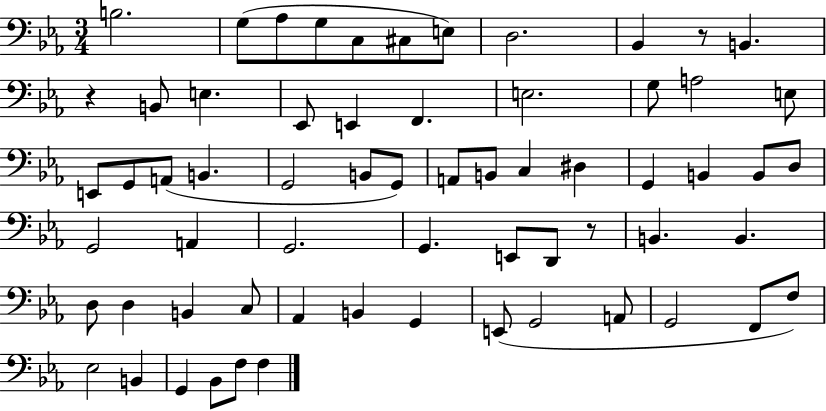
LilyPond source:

{
  \clef bass
  \numericTimeSignature
  \time 3/4
  \key ees \major
  b2. | g8( aes8 g8 c8 cis8 e8) | d2. | bes,4 r8 b,4. | \break r4 b,8 e4. | ees,8 e,4 f,4. | e2. | g8 a2 e8 | \break e,8 g,8 a,8( b,4. | g,2 b,8 g,8) | a,8 b,8 c4 dis4 | g,4 b,4 b,8 d8 | \break g,2 a,4 | g,2. | g,4. e,8 d,8 r8 | b,4. b,4. | \break d8 d4 b,4 c8 | aes,4 b,4 g,4 | e,8( g,2 a,8 | g,2 f,8 f8) | \break ees2 b,4 | g,4 bes,8 f8 f4 | \bar "|."
}